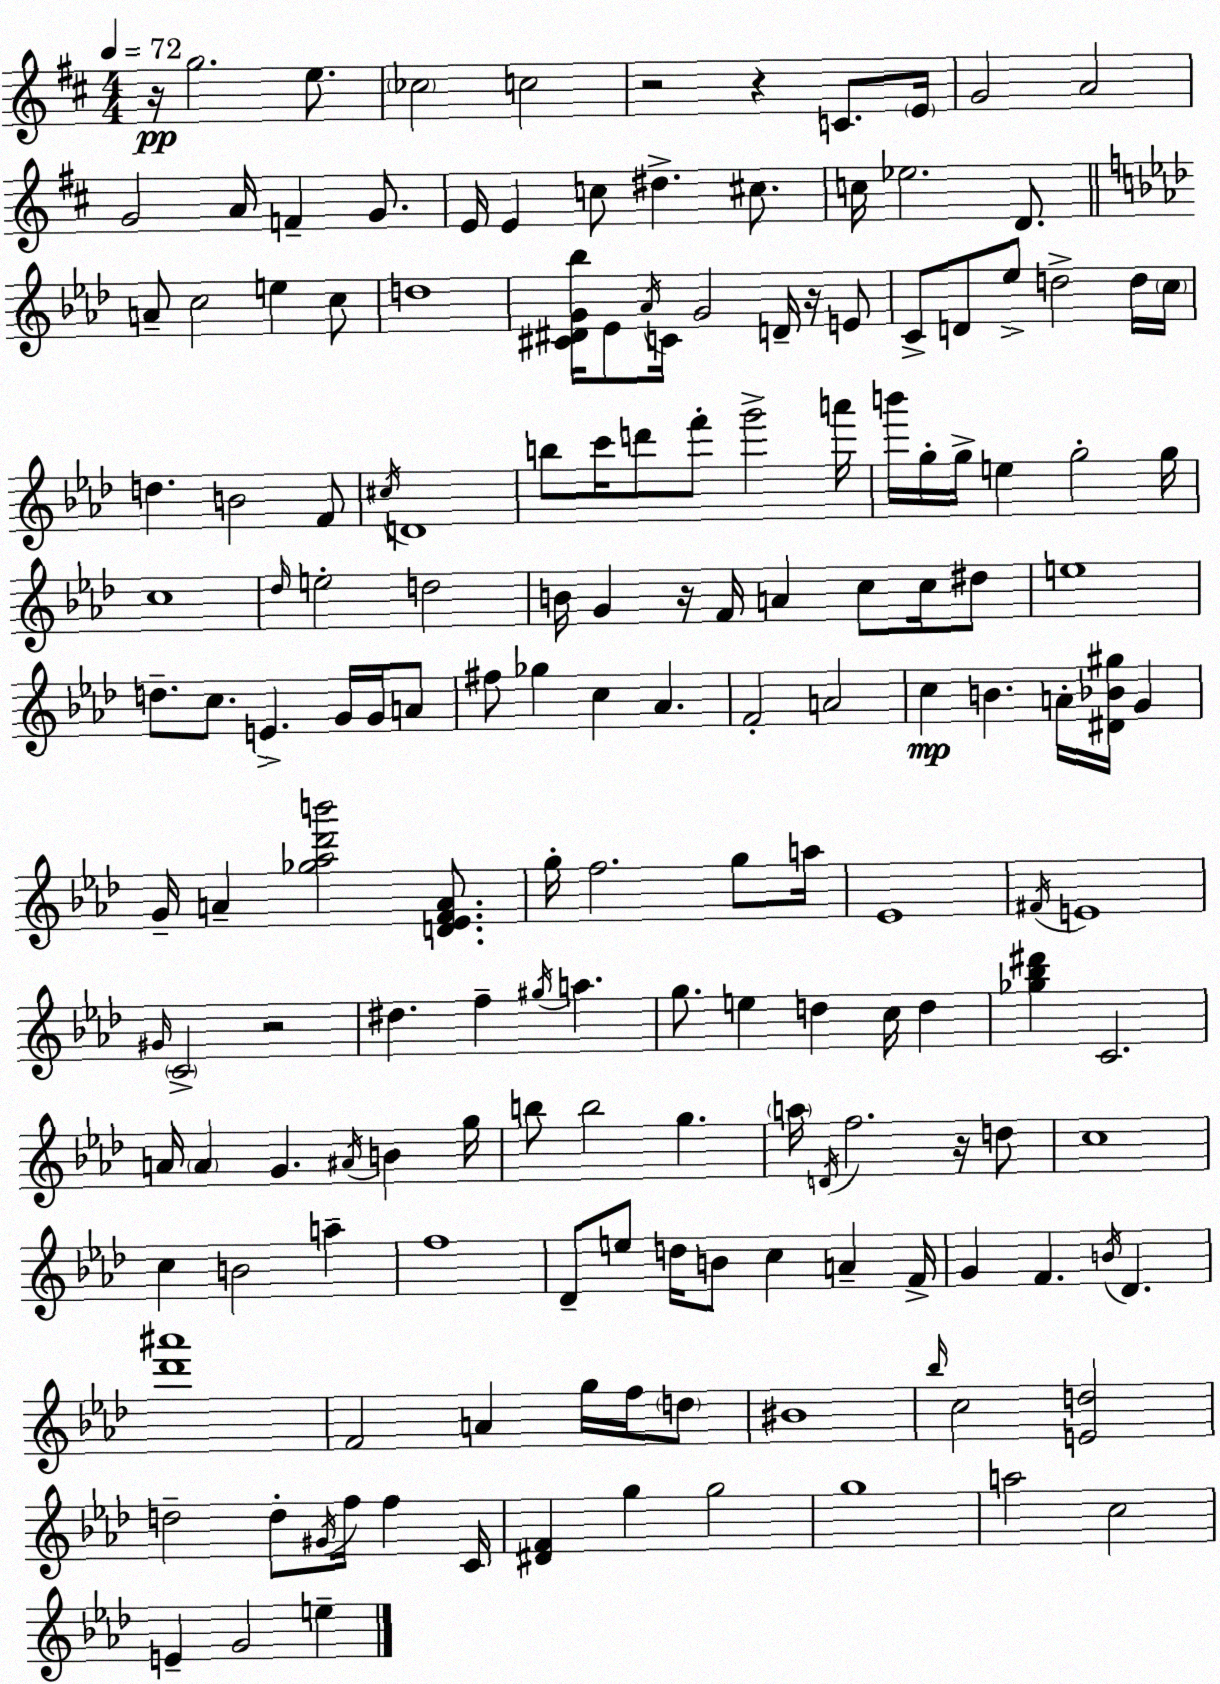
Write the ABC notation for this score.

X:1
T:
M:4/4
L:1/8
Q:1/4=72
K:D
!pp!z/2 g6 e3/2 | _c4 =c4 | z4 z2 =C3/2 E/2 | G4 A4 |
G4 A/2 !tenuto!=F2 G3/2 | E/2 E2 =c !accent!^d3 ^c3/2 | =c/2 _e6 D3/2 ||
K:Fm
!tenuto!=A c4 =e2 c | =d8 | [^C^DGb]/2 E {/A/2} =C/2 G4 !tenuto!=D/2 z/2 =E | !accent!C =D !accent!e !accent!=d4 =d/2 c/2 |
=d3 =B4 F | {/^c/2} =D8 | =b c'/2 =d' .f' !accent!g'4 =a'/2 | =b'/2 .g/2 !accent!g/2 =e2 .g4 g/2 |
c8 | {d/2} .=e4 =d4 | =B/2 G2 z/2 F/2 =A2 c c/2 ^d | =e8 |
!tenuto!=d3/2 c3/2 !accent!=E3 G/2 G/2 =A | ^f _g2 c2 A3 | .F4 =A4 | !mp!c2 =B3 .=A/2 [^D_B^g]/2 =G2 |
!tenuto!G/2 !tenuto!=A2 [_g_ad'=b']4 [=DEF=A]3/2 | .g/2 f6 g =a/2 | E8 | {/^F/2} =E8 |
{^G/2} !accent!C4 z4 | ^d3 !tenuto!f2 {/^g/2} =a3 | g3/2 =e2 =d2 c/2 =d2 | [_gb^d']2 C6 |
=A/2 =A2 G3 {/^A/2} =B2 g/2 | =b =b4 g3 | =a/2 {/=D/2} f6 z/2 =d | c8 |
c2 =B4 !tenuto!=a2 | f8 | !tenuto!D =e =d/2 =B c2 !tenuto!=A2 !accent!F/2 | G2 F3 {/=B/2} D3 |
[d'^a']8 | F4 =A2 g/2 f/2 =d | ^B8 | {b/2} c4 [=E=d]4 |
!tenuto!=d4 .=d {/^G/2} f/2 f2 C/2 | [^DF]2 g2 g4 | g8 | =a4 c4 |
!tenuto!=E2 G4 !tenuto!=e2 |]